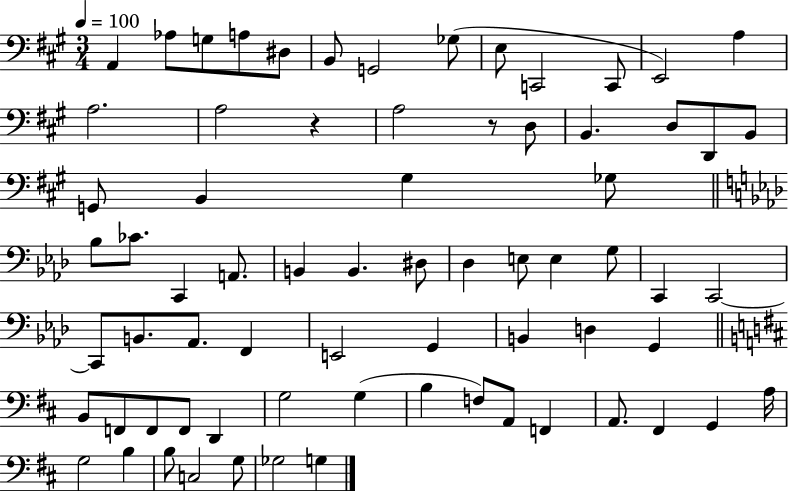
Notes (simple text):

A2/q Ab3/e G3/e A3/e D#3/e B2/e G2/h Gb3/e E3/e C2/h C2/e E2/h A3/q A3/h. A3/h R/q A3/h R/e D3/e B2/q. D3/e D2/e B2/e G2/e B2/q G#3/q Gb3/e Bb3/e Cb4/e. C2/q A2/e. B2/q B2/q. D#3/e Db3/q E3/e E3/q G3/e C2/q C2/h C2/e B2/e. Ab2/e. F2/q E2/h G2/q B2/q D3/q G2/q B2/e F2/e F2/e F2/e D2/q G3/h G3/q B3/q F3/e A2/e F2/q A2/e. F#2/q G2/q A3/s G3/h B3/q B3/e C3/h G3/e Gb3/h G3/q